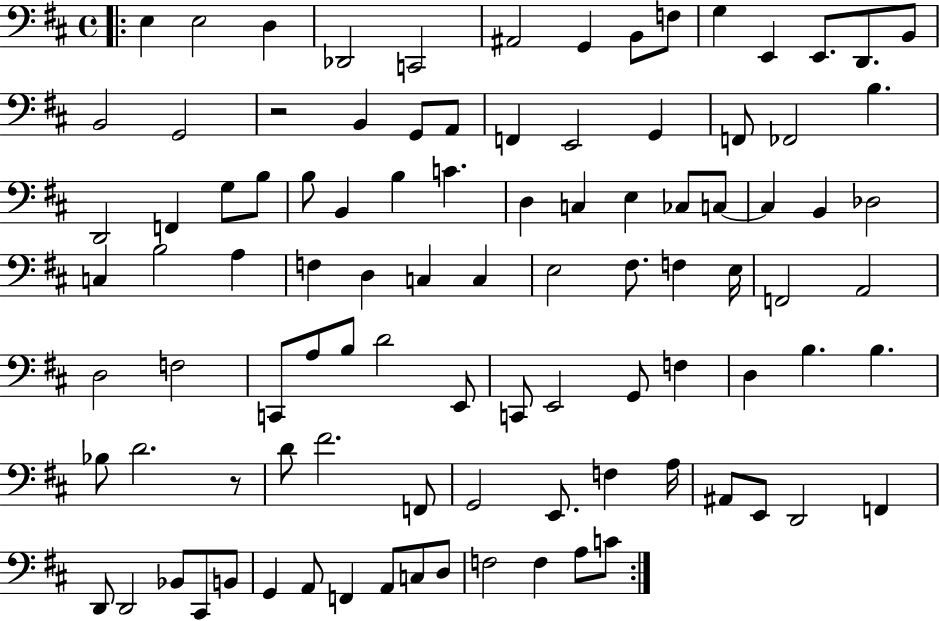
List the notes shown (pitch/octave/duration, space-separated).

E3/q E3/h D3/q Db2/h C2/h A#2/h G2/q B2/e F3/e G3/q E2/q E2/e. D2/e. B2/e B2/h G2/h R/h B2/q G2/e A2/e F2/q E2/h G2/q F2/e Fb2/h B3/q. D2/h F2/q G3/e B3/e B3/e B2/q B3/q C4/q. D3/q C3/q E3/q Cb3/e C3/e C3/q B2/q Db3/h C3/q B3/h A3/q F3/q D3/q C3/q C3/q E3/h F#3/e. F3/q E3/s F2/h A2/h D3/h F3/h C2/e A3/e B3/e D4/h E2/e C2/e E2/h G2/e F3/q D3/q B3/q. B3/q. Bb3/e D4/h. R/e D4/e F#4/h. F2/e G2/h E2/e. F3/q A3/s A#2/e E2/e D2/h F2/q D2/e D2/h Bb2/e C#2/e B2/e G2/q A2/e F2/q A2/e C3/e D3/e F3/h F3/q A3/e C4/e